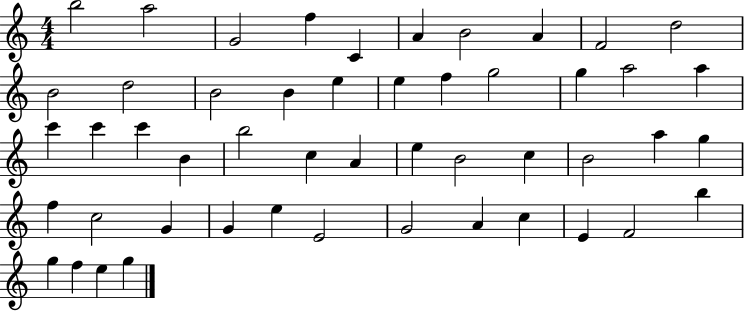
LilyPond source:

{
  \clef treble
  \numericTimeSignature
  \time 4/4
  \key c \major
  b''2 a''2 | g'2 f''4 c'4 | a'4 b'2 a'4 | f'2 d''2 | \break b'2 d''2 | b'2 b'4 e''4 | e''4 f''4 g''2 | g''4 a''2 a''4 | \break c'''4 c'''4 c'''4 b'4 | b''2 c''4 a'4 | e''4 b'2 c''4 | b'2 a''4 g''4 | \break f''4 c''2 g'4 | g'4 e''4 e'2 | g'2 a'4 c''4 | e'4 f'2 b''4 | \break g''4 f''4 e''4 g''4 | \bar "|."
}